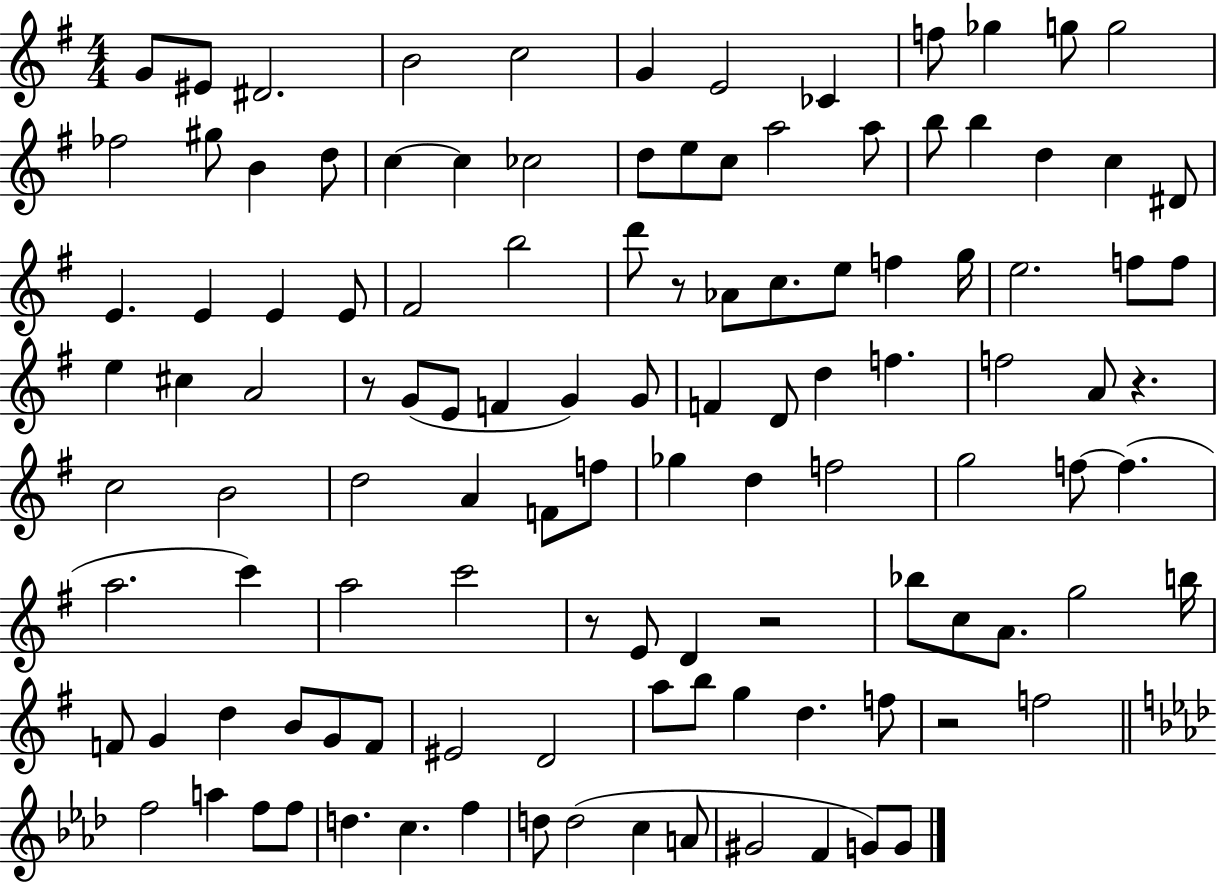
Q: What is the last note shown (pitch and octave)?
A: G4